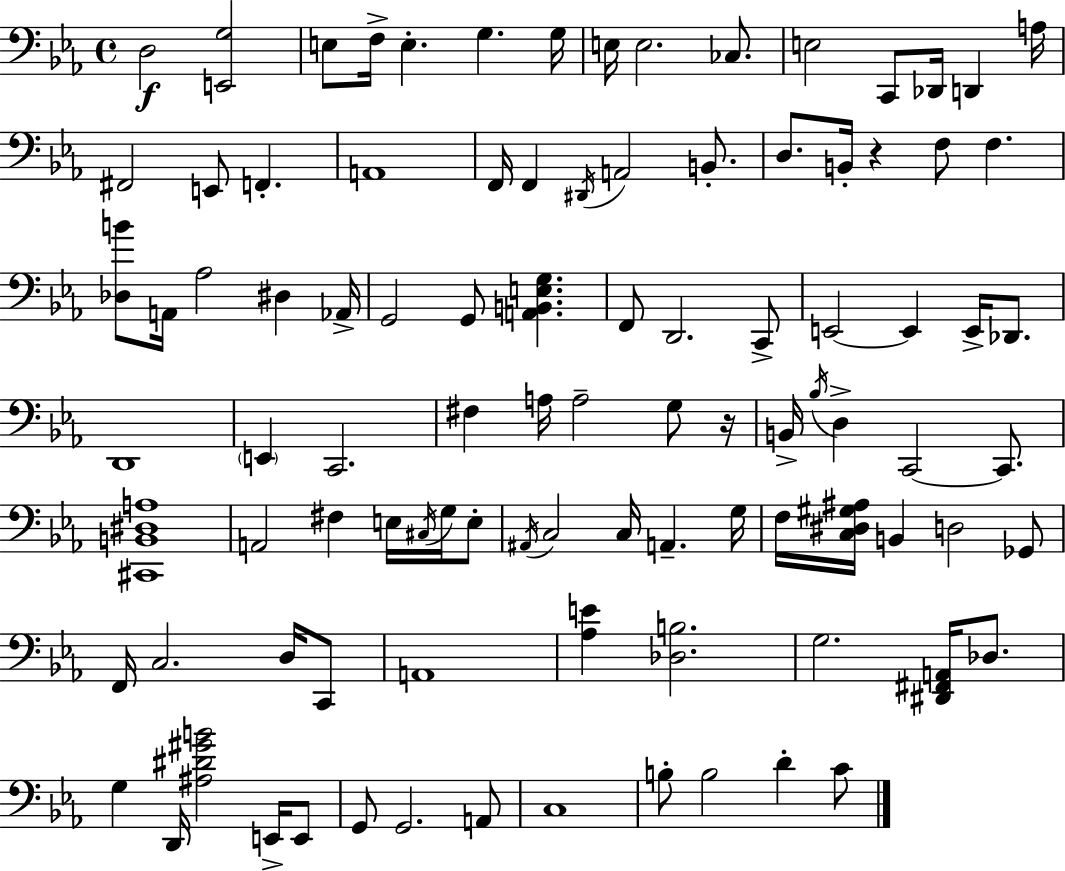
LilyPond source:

{
  \clef bass
  \time 4/4
  \defaultTimeSignature
  \key ees \major
  d2\f <e, g>2 | e8 f16-> e4.-. g4. g16 | e16 e2. ces8. | e2 c,8 des,16 d,4 a16 | \break fis,2 e,8 f,4.-. | a,1 | f,16 f,4 \acciaccatura { dis,16 } a,2 b,8.-. | d8. b,16-. r4 f8 f4. | \break <des b'>8 a,16 aes2 dis4 aes,16-> | g,2 g,8 <a, b, e g>4. | f,8 d,2. c,8-> | e,2~ e,4 e,16-> des,8. | \break d,1 | \parenthesize e,4 c,2. | fis4 a16 a2-- g8 r16 | b,16-> \acciaccatura { bes16 } d4-> c,2~ c,8. | \break <cis, b, dis a>1 | a,2 fis4 e16 \acciaccatura { cis16 } g16 e8-. | \acciaccatura { ais,16 } c2 c16 a,4.-- g16 | f16 <c dis gis ais>16 b,4 d2 ges,8 | \break f,16 c2. d16 c,8 | a,1 | <aes e'>4 <des b>2. | g2. <dis, fis, a,>16 des8. | \break g4 d,16 <ais dis' gis' b'>2 e,16-> e,8 | g,8 g,2. a,8 | c1 | b8-. b2 d'4-. c'8 | \break \bar "|."
}